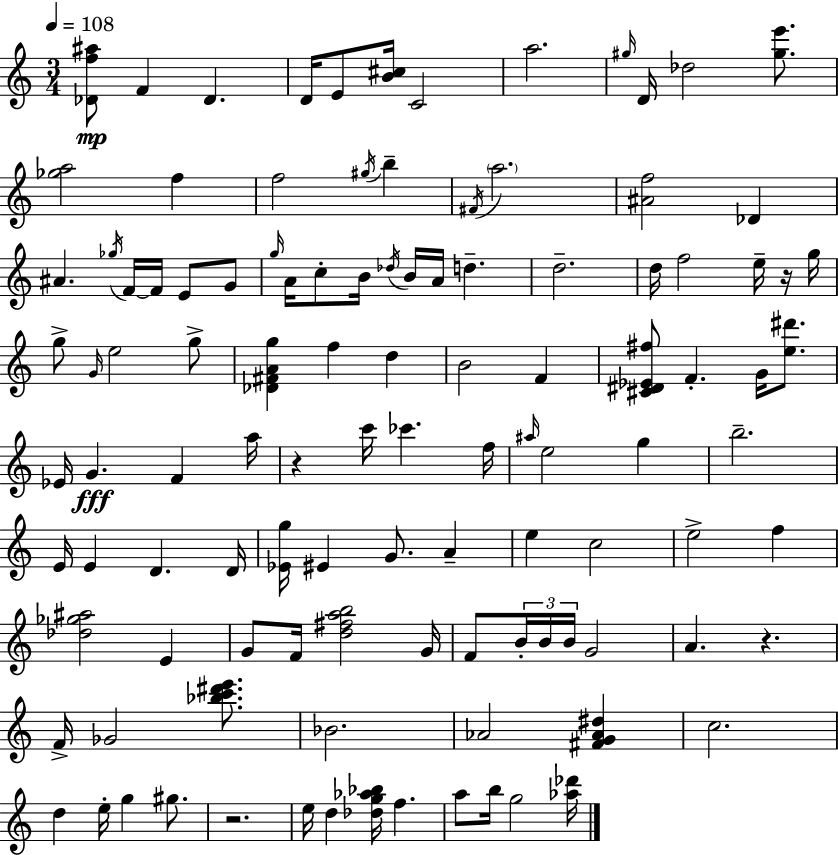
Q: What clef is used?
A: treble